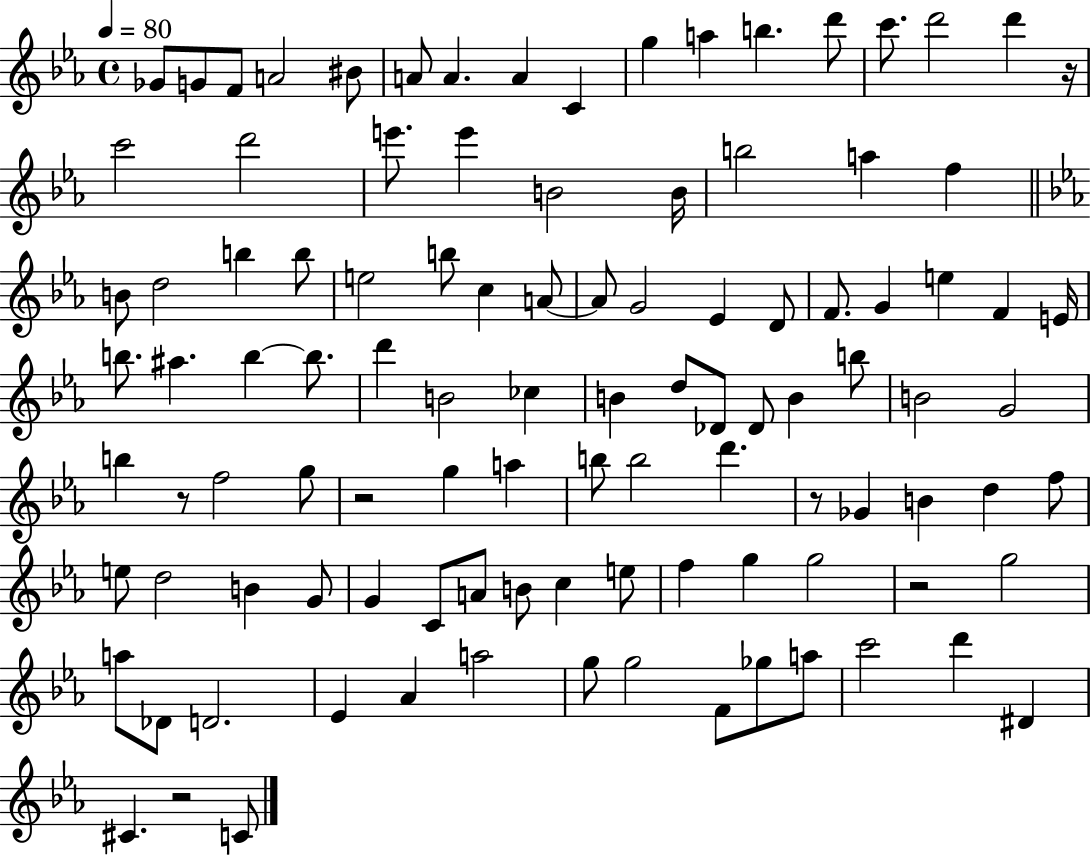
{
  \clef treble
  \time 4/4
  \defaultTimeSignature
  \key ees \major
  \tempo 4 = 80
  ges'8 g'8 f'8 a'2 bis'8 | a'8 a'4. a'4 c'4 | g''4 a''4 b''4. d'''8 | c'''8. d'''2 d'''4 r16 | \break c'''2 d'''2 | e'''8. e'''4 b'2 b'16 | b''2 a''4 f''4 | \bar "||" \break \key ees \major b'8 d''2 b''4 b''8 | e''2 b''8 c''4 a'8~ | a'8 g'2 ees'4 d'8 | f'8. g'4 e''4 f'4 e'16 | \break b''8. ais''4. b''4~ b''8. | d'''4 b'2 ces''4 | b'4 d''8 des'8 des'8 b'4 b''8 | b'2 g'2 | \break b''4 r8 f''2 g''8 | r2 g''4 a''4 | b''8 b''2 d'''4. | r8 ges'4 b'4 d''4 f''8 | \break e''8 d''2 b'4 g'8 | g'4 c'8 a'8 b'8 c''4 e''8 | f''4 g''4 g''2 | r2 g''2 | \break a''8 des'8 d'2. | ees'4 aes'4 a''2 | g''8 g''2 f'8 ges''8 a''8 | c'''2 d'''4 dis'4 | \break cis'4. r2 c'8 | \bar "|."
}